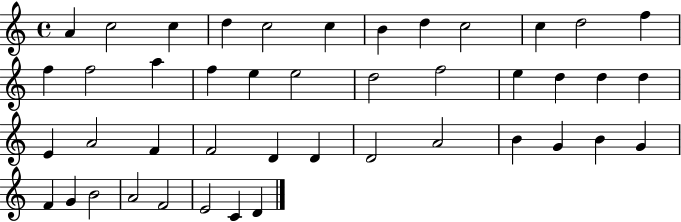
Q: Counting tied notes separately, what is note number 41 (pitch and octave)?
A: F4